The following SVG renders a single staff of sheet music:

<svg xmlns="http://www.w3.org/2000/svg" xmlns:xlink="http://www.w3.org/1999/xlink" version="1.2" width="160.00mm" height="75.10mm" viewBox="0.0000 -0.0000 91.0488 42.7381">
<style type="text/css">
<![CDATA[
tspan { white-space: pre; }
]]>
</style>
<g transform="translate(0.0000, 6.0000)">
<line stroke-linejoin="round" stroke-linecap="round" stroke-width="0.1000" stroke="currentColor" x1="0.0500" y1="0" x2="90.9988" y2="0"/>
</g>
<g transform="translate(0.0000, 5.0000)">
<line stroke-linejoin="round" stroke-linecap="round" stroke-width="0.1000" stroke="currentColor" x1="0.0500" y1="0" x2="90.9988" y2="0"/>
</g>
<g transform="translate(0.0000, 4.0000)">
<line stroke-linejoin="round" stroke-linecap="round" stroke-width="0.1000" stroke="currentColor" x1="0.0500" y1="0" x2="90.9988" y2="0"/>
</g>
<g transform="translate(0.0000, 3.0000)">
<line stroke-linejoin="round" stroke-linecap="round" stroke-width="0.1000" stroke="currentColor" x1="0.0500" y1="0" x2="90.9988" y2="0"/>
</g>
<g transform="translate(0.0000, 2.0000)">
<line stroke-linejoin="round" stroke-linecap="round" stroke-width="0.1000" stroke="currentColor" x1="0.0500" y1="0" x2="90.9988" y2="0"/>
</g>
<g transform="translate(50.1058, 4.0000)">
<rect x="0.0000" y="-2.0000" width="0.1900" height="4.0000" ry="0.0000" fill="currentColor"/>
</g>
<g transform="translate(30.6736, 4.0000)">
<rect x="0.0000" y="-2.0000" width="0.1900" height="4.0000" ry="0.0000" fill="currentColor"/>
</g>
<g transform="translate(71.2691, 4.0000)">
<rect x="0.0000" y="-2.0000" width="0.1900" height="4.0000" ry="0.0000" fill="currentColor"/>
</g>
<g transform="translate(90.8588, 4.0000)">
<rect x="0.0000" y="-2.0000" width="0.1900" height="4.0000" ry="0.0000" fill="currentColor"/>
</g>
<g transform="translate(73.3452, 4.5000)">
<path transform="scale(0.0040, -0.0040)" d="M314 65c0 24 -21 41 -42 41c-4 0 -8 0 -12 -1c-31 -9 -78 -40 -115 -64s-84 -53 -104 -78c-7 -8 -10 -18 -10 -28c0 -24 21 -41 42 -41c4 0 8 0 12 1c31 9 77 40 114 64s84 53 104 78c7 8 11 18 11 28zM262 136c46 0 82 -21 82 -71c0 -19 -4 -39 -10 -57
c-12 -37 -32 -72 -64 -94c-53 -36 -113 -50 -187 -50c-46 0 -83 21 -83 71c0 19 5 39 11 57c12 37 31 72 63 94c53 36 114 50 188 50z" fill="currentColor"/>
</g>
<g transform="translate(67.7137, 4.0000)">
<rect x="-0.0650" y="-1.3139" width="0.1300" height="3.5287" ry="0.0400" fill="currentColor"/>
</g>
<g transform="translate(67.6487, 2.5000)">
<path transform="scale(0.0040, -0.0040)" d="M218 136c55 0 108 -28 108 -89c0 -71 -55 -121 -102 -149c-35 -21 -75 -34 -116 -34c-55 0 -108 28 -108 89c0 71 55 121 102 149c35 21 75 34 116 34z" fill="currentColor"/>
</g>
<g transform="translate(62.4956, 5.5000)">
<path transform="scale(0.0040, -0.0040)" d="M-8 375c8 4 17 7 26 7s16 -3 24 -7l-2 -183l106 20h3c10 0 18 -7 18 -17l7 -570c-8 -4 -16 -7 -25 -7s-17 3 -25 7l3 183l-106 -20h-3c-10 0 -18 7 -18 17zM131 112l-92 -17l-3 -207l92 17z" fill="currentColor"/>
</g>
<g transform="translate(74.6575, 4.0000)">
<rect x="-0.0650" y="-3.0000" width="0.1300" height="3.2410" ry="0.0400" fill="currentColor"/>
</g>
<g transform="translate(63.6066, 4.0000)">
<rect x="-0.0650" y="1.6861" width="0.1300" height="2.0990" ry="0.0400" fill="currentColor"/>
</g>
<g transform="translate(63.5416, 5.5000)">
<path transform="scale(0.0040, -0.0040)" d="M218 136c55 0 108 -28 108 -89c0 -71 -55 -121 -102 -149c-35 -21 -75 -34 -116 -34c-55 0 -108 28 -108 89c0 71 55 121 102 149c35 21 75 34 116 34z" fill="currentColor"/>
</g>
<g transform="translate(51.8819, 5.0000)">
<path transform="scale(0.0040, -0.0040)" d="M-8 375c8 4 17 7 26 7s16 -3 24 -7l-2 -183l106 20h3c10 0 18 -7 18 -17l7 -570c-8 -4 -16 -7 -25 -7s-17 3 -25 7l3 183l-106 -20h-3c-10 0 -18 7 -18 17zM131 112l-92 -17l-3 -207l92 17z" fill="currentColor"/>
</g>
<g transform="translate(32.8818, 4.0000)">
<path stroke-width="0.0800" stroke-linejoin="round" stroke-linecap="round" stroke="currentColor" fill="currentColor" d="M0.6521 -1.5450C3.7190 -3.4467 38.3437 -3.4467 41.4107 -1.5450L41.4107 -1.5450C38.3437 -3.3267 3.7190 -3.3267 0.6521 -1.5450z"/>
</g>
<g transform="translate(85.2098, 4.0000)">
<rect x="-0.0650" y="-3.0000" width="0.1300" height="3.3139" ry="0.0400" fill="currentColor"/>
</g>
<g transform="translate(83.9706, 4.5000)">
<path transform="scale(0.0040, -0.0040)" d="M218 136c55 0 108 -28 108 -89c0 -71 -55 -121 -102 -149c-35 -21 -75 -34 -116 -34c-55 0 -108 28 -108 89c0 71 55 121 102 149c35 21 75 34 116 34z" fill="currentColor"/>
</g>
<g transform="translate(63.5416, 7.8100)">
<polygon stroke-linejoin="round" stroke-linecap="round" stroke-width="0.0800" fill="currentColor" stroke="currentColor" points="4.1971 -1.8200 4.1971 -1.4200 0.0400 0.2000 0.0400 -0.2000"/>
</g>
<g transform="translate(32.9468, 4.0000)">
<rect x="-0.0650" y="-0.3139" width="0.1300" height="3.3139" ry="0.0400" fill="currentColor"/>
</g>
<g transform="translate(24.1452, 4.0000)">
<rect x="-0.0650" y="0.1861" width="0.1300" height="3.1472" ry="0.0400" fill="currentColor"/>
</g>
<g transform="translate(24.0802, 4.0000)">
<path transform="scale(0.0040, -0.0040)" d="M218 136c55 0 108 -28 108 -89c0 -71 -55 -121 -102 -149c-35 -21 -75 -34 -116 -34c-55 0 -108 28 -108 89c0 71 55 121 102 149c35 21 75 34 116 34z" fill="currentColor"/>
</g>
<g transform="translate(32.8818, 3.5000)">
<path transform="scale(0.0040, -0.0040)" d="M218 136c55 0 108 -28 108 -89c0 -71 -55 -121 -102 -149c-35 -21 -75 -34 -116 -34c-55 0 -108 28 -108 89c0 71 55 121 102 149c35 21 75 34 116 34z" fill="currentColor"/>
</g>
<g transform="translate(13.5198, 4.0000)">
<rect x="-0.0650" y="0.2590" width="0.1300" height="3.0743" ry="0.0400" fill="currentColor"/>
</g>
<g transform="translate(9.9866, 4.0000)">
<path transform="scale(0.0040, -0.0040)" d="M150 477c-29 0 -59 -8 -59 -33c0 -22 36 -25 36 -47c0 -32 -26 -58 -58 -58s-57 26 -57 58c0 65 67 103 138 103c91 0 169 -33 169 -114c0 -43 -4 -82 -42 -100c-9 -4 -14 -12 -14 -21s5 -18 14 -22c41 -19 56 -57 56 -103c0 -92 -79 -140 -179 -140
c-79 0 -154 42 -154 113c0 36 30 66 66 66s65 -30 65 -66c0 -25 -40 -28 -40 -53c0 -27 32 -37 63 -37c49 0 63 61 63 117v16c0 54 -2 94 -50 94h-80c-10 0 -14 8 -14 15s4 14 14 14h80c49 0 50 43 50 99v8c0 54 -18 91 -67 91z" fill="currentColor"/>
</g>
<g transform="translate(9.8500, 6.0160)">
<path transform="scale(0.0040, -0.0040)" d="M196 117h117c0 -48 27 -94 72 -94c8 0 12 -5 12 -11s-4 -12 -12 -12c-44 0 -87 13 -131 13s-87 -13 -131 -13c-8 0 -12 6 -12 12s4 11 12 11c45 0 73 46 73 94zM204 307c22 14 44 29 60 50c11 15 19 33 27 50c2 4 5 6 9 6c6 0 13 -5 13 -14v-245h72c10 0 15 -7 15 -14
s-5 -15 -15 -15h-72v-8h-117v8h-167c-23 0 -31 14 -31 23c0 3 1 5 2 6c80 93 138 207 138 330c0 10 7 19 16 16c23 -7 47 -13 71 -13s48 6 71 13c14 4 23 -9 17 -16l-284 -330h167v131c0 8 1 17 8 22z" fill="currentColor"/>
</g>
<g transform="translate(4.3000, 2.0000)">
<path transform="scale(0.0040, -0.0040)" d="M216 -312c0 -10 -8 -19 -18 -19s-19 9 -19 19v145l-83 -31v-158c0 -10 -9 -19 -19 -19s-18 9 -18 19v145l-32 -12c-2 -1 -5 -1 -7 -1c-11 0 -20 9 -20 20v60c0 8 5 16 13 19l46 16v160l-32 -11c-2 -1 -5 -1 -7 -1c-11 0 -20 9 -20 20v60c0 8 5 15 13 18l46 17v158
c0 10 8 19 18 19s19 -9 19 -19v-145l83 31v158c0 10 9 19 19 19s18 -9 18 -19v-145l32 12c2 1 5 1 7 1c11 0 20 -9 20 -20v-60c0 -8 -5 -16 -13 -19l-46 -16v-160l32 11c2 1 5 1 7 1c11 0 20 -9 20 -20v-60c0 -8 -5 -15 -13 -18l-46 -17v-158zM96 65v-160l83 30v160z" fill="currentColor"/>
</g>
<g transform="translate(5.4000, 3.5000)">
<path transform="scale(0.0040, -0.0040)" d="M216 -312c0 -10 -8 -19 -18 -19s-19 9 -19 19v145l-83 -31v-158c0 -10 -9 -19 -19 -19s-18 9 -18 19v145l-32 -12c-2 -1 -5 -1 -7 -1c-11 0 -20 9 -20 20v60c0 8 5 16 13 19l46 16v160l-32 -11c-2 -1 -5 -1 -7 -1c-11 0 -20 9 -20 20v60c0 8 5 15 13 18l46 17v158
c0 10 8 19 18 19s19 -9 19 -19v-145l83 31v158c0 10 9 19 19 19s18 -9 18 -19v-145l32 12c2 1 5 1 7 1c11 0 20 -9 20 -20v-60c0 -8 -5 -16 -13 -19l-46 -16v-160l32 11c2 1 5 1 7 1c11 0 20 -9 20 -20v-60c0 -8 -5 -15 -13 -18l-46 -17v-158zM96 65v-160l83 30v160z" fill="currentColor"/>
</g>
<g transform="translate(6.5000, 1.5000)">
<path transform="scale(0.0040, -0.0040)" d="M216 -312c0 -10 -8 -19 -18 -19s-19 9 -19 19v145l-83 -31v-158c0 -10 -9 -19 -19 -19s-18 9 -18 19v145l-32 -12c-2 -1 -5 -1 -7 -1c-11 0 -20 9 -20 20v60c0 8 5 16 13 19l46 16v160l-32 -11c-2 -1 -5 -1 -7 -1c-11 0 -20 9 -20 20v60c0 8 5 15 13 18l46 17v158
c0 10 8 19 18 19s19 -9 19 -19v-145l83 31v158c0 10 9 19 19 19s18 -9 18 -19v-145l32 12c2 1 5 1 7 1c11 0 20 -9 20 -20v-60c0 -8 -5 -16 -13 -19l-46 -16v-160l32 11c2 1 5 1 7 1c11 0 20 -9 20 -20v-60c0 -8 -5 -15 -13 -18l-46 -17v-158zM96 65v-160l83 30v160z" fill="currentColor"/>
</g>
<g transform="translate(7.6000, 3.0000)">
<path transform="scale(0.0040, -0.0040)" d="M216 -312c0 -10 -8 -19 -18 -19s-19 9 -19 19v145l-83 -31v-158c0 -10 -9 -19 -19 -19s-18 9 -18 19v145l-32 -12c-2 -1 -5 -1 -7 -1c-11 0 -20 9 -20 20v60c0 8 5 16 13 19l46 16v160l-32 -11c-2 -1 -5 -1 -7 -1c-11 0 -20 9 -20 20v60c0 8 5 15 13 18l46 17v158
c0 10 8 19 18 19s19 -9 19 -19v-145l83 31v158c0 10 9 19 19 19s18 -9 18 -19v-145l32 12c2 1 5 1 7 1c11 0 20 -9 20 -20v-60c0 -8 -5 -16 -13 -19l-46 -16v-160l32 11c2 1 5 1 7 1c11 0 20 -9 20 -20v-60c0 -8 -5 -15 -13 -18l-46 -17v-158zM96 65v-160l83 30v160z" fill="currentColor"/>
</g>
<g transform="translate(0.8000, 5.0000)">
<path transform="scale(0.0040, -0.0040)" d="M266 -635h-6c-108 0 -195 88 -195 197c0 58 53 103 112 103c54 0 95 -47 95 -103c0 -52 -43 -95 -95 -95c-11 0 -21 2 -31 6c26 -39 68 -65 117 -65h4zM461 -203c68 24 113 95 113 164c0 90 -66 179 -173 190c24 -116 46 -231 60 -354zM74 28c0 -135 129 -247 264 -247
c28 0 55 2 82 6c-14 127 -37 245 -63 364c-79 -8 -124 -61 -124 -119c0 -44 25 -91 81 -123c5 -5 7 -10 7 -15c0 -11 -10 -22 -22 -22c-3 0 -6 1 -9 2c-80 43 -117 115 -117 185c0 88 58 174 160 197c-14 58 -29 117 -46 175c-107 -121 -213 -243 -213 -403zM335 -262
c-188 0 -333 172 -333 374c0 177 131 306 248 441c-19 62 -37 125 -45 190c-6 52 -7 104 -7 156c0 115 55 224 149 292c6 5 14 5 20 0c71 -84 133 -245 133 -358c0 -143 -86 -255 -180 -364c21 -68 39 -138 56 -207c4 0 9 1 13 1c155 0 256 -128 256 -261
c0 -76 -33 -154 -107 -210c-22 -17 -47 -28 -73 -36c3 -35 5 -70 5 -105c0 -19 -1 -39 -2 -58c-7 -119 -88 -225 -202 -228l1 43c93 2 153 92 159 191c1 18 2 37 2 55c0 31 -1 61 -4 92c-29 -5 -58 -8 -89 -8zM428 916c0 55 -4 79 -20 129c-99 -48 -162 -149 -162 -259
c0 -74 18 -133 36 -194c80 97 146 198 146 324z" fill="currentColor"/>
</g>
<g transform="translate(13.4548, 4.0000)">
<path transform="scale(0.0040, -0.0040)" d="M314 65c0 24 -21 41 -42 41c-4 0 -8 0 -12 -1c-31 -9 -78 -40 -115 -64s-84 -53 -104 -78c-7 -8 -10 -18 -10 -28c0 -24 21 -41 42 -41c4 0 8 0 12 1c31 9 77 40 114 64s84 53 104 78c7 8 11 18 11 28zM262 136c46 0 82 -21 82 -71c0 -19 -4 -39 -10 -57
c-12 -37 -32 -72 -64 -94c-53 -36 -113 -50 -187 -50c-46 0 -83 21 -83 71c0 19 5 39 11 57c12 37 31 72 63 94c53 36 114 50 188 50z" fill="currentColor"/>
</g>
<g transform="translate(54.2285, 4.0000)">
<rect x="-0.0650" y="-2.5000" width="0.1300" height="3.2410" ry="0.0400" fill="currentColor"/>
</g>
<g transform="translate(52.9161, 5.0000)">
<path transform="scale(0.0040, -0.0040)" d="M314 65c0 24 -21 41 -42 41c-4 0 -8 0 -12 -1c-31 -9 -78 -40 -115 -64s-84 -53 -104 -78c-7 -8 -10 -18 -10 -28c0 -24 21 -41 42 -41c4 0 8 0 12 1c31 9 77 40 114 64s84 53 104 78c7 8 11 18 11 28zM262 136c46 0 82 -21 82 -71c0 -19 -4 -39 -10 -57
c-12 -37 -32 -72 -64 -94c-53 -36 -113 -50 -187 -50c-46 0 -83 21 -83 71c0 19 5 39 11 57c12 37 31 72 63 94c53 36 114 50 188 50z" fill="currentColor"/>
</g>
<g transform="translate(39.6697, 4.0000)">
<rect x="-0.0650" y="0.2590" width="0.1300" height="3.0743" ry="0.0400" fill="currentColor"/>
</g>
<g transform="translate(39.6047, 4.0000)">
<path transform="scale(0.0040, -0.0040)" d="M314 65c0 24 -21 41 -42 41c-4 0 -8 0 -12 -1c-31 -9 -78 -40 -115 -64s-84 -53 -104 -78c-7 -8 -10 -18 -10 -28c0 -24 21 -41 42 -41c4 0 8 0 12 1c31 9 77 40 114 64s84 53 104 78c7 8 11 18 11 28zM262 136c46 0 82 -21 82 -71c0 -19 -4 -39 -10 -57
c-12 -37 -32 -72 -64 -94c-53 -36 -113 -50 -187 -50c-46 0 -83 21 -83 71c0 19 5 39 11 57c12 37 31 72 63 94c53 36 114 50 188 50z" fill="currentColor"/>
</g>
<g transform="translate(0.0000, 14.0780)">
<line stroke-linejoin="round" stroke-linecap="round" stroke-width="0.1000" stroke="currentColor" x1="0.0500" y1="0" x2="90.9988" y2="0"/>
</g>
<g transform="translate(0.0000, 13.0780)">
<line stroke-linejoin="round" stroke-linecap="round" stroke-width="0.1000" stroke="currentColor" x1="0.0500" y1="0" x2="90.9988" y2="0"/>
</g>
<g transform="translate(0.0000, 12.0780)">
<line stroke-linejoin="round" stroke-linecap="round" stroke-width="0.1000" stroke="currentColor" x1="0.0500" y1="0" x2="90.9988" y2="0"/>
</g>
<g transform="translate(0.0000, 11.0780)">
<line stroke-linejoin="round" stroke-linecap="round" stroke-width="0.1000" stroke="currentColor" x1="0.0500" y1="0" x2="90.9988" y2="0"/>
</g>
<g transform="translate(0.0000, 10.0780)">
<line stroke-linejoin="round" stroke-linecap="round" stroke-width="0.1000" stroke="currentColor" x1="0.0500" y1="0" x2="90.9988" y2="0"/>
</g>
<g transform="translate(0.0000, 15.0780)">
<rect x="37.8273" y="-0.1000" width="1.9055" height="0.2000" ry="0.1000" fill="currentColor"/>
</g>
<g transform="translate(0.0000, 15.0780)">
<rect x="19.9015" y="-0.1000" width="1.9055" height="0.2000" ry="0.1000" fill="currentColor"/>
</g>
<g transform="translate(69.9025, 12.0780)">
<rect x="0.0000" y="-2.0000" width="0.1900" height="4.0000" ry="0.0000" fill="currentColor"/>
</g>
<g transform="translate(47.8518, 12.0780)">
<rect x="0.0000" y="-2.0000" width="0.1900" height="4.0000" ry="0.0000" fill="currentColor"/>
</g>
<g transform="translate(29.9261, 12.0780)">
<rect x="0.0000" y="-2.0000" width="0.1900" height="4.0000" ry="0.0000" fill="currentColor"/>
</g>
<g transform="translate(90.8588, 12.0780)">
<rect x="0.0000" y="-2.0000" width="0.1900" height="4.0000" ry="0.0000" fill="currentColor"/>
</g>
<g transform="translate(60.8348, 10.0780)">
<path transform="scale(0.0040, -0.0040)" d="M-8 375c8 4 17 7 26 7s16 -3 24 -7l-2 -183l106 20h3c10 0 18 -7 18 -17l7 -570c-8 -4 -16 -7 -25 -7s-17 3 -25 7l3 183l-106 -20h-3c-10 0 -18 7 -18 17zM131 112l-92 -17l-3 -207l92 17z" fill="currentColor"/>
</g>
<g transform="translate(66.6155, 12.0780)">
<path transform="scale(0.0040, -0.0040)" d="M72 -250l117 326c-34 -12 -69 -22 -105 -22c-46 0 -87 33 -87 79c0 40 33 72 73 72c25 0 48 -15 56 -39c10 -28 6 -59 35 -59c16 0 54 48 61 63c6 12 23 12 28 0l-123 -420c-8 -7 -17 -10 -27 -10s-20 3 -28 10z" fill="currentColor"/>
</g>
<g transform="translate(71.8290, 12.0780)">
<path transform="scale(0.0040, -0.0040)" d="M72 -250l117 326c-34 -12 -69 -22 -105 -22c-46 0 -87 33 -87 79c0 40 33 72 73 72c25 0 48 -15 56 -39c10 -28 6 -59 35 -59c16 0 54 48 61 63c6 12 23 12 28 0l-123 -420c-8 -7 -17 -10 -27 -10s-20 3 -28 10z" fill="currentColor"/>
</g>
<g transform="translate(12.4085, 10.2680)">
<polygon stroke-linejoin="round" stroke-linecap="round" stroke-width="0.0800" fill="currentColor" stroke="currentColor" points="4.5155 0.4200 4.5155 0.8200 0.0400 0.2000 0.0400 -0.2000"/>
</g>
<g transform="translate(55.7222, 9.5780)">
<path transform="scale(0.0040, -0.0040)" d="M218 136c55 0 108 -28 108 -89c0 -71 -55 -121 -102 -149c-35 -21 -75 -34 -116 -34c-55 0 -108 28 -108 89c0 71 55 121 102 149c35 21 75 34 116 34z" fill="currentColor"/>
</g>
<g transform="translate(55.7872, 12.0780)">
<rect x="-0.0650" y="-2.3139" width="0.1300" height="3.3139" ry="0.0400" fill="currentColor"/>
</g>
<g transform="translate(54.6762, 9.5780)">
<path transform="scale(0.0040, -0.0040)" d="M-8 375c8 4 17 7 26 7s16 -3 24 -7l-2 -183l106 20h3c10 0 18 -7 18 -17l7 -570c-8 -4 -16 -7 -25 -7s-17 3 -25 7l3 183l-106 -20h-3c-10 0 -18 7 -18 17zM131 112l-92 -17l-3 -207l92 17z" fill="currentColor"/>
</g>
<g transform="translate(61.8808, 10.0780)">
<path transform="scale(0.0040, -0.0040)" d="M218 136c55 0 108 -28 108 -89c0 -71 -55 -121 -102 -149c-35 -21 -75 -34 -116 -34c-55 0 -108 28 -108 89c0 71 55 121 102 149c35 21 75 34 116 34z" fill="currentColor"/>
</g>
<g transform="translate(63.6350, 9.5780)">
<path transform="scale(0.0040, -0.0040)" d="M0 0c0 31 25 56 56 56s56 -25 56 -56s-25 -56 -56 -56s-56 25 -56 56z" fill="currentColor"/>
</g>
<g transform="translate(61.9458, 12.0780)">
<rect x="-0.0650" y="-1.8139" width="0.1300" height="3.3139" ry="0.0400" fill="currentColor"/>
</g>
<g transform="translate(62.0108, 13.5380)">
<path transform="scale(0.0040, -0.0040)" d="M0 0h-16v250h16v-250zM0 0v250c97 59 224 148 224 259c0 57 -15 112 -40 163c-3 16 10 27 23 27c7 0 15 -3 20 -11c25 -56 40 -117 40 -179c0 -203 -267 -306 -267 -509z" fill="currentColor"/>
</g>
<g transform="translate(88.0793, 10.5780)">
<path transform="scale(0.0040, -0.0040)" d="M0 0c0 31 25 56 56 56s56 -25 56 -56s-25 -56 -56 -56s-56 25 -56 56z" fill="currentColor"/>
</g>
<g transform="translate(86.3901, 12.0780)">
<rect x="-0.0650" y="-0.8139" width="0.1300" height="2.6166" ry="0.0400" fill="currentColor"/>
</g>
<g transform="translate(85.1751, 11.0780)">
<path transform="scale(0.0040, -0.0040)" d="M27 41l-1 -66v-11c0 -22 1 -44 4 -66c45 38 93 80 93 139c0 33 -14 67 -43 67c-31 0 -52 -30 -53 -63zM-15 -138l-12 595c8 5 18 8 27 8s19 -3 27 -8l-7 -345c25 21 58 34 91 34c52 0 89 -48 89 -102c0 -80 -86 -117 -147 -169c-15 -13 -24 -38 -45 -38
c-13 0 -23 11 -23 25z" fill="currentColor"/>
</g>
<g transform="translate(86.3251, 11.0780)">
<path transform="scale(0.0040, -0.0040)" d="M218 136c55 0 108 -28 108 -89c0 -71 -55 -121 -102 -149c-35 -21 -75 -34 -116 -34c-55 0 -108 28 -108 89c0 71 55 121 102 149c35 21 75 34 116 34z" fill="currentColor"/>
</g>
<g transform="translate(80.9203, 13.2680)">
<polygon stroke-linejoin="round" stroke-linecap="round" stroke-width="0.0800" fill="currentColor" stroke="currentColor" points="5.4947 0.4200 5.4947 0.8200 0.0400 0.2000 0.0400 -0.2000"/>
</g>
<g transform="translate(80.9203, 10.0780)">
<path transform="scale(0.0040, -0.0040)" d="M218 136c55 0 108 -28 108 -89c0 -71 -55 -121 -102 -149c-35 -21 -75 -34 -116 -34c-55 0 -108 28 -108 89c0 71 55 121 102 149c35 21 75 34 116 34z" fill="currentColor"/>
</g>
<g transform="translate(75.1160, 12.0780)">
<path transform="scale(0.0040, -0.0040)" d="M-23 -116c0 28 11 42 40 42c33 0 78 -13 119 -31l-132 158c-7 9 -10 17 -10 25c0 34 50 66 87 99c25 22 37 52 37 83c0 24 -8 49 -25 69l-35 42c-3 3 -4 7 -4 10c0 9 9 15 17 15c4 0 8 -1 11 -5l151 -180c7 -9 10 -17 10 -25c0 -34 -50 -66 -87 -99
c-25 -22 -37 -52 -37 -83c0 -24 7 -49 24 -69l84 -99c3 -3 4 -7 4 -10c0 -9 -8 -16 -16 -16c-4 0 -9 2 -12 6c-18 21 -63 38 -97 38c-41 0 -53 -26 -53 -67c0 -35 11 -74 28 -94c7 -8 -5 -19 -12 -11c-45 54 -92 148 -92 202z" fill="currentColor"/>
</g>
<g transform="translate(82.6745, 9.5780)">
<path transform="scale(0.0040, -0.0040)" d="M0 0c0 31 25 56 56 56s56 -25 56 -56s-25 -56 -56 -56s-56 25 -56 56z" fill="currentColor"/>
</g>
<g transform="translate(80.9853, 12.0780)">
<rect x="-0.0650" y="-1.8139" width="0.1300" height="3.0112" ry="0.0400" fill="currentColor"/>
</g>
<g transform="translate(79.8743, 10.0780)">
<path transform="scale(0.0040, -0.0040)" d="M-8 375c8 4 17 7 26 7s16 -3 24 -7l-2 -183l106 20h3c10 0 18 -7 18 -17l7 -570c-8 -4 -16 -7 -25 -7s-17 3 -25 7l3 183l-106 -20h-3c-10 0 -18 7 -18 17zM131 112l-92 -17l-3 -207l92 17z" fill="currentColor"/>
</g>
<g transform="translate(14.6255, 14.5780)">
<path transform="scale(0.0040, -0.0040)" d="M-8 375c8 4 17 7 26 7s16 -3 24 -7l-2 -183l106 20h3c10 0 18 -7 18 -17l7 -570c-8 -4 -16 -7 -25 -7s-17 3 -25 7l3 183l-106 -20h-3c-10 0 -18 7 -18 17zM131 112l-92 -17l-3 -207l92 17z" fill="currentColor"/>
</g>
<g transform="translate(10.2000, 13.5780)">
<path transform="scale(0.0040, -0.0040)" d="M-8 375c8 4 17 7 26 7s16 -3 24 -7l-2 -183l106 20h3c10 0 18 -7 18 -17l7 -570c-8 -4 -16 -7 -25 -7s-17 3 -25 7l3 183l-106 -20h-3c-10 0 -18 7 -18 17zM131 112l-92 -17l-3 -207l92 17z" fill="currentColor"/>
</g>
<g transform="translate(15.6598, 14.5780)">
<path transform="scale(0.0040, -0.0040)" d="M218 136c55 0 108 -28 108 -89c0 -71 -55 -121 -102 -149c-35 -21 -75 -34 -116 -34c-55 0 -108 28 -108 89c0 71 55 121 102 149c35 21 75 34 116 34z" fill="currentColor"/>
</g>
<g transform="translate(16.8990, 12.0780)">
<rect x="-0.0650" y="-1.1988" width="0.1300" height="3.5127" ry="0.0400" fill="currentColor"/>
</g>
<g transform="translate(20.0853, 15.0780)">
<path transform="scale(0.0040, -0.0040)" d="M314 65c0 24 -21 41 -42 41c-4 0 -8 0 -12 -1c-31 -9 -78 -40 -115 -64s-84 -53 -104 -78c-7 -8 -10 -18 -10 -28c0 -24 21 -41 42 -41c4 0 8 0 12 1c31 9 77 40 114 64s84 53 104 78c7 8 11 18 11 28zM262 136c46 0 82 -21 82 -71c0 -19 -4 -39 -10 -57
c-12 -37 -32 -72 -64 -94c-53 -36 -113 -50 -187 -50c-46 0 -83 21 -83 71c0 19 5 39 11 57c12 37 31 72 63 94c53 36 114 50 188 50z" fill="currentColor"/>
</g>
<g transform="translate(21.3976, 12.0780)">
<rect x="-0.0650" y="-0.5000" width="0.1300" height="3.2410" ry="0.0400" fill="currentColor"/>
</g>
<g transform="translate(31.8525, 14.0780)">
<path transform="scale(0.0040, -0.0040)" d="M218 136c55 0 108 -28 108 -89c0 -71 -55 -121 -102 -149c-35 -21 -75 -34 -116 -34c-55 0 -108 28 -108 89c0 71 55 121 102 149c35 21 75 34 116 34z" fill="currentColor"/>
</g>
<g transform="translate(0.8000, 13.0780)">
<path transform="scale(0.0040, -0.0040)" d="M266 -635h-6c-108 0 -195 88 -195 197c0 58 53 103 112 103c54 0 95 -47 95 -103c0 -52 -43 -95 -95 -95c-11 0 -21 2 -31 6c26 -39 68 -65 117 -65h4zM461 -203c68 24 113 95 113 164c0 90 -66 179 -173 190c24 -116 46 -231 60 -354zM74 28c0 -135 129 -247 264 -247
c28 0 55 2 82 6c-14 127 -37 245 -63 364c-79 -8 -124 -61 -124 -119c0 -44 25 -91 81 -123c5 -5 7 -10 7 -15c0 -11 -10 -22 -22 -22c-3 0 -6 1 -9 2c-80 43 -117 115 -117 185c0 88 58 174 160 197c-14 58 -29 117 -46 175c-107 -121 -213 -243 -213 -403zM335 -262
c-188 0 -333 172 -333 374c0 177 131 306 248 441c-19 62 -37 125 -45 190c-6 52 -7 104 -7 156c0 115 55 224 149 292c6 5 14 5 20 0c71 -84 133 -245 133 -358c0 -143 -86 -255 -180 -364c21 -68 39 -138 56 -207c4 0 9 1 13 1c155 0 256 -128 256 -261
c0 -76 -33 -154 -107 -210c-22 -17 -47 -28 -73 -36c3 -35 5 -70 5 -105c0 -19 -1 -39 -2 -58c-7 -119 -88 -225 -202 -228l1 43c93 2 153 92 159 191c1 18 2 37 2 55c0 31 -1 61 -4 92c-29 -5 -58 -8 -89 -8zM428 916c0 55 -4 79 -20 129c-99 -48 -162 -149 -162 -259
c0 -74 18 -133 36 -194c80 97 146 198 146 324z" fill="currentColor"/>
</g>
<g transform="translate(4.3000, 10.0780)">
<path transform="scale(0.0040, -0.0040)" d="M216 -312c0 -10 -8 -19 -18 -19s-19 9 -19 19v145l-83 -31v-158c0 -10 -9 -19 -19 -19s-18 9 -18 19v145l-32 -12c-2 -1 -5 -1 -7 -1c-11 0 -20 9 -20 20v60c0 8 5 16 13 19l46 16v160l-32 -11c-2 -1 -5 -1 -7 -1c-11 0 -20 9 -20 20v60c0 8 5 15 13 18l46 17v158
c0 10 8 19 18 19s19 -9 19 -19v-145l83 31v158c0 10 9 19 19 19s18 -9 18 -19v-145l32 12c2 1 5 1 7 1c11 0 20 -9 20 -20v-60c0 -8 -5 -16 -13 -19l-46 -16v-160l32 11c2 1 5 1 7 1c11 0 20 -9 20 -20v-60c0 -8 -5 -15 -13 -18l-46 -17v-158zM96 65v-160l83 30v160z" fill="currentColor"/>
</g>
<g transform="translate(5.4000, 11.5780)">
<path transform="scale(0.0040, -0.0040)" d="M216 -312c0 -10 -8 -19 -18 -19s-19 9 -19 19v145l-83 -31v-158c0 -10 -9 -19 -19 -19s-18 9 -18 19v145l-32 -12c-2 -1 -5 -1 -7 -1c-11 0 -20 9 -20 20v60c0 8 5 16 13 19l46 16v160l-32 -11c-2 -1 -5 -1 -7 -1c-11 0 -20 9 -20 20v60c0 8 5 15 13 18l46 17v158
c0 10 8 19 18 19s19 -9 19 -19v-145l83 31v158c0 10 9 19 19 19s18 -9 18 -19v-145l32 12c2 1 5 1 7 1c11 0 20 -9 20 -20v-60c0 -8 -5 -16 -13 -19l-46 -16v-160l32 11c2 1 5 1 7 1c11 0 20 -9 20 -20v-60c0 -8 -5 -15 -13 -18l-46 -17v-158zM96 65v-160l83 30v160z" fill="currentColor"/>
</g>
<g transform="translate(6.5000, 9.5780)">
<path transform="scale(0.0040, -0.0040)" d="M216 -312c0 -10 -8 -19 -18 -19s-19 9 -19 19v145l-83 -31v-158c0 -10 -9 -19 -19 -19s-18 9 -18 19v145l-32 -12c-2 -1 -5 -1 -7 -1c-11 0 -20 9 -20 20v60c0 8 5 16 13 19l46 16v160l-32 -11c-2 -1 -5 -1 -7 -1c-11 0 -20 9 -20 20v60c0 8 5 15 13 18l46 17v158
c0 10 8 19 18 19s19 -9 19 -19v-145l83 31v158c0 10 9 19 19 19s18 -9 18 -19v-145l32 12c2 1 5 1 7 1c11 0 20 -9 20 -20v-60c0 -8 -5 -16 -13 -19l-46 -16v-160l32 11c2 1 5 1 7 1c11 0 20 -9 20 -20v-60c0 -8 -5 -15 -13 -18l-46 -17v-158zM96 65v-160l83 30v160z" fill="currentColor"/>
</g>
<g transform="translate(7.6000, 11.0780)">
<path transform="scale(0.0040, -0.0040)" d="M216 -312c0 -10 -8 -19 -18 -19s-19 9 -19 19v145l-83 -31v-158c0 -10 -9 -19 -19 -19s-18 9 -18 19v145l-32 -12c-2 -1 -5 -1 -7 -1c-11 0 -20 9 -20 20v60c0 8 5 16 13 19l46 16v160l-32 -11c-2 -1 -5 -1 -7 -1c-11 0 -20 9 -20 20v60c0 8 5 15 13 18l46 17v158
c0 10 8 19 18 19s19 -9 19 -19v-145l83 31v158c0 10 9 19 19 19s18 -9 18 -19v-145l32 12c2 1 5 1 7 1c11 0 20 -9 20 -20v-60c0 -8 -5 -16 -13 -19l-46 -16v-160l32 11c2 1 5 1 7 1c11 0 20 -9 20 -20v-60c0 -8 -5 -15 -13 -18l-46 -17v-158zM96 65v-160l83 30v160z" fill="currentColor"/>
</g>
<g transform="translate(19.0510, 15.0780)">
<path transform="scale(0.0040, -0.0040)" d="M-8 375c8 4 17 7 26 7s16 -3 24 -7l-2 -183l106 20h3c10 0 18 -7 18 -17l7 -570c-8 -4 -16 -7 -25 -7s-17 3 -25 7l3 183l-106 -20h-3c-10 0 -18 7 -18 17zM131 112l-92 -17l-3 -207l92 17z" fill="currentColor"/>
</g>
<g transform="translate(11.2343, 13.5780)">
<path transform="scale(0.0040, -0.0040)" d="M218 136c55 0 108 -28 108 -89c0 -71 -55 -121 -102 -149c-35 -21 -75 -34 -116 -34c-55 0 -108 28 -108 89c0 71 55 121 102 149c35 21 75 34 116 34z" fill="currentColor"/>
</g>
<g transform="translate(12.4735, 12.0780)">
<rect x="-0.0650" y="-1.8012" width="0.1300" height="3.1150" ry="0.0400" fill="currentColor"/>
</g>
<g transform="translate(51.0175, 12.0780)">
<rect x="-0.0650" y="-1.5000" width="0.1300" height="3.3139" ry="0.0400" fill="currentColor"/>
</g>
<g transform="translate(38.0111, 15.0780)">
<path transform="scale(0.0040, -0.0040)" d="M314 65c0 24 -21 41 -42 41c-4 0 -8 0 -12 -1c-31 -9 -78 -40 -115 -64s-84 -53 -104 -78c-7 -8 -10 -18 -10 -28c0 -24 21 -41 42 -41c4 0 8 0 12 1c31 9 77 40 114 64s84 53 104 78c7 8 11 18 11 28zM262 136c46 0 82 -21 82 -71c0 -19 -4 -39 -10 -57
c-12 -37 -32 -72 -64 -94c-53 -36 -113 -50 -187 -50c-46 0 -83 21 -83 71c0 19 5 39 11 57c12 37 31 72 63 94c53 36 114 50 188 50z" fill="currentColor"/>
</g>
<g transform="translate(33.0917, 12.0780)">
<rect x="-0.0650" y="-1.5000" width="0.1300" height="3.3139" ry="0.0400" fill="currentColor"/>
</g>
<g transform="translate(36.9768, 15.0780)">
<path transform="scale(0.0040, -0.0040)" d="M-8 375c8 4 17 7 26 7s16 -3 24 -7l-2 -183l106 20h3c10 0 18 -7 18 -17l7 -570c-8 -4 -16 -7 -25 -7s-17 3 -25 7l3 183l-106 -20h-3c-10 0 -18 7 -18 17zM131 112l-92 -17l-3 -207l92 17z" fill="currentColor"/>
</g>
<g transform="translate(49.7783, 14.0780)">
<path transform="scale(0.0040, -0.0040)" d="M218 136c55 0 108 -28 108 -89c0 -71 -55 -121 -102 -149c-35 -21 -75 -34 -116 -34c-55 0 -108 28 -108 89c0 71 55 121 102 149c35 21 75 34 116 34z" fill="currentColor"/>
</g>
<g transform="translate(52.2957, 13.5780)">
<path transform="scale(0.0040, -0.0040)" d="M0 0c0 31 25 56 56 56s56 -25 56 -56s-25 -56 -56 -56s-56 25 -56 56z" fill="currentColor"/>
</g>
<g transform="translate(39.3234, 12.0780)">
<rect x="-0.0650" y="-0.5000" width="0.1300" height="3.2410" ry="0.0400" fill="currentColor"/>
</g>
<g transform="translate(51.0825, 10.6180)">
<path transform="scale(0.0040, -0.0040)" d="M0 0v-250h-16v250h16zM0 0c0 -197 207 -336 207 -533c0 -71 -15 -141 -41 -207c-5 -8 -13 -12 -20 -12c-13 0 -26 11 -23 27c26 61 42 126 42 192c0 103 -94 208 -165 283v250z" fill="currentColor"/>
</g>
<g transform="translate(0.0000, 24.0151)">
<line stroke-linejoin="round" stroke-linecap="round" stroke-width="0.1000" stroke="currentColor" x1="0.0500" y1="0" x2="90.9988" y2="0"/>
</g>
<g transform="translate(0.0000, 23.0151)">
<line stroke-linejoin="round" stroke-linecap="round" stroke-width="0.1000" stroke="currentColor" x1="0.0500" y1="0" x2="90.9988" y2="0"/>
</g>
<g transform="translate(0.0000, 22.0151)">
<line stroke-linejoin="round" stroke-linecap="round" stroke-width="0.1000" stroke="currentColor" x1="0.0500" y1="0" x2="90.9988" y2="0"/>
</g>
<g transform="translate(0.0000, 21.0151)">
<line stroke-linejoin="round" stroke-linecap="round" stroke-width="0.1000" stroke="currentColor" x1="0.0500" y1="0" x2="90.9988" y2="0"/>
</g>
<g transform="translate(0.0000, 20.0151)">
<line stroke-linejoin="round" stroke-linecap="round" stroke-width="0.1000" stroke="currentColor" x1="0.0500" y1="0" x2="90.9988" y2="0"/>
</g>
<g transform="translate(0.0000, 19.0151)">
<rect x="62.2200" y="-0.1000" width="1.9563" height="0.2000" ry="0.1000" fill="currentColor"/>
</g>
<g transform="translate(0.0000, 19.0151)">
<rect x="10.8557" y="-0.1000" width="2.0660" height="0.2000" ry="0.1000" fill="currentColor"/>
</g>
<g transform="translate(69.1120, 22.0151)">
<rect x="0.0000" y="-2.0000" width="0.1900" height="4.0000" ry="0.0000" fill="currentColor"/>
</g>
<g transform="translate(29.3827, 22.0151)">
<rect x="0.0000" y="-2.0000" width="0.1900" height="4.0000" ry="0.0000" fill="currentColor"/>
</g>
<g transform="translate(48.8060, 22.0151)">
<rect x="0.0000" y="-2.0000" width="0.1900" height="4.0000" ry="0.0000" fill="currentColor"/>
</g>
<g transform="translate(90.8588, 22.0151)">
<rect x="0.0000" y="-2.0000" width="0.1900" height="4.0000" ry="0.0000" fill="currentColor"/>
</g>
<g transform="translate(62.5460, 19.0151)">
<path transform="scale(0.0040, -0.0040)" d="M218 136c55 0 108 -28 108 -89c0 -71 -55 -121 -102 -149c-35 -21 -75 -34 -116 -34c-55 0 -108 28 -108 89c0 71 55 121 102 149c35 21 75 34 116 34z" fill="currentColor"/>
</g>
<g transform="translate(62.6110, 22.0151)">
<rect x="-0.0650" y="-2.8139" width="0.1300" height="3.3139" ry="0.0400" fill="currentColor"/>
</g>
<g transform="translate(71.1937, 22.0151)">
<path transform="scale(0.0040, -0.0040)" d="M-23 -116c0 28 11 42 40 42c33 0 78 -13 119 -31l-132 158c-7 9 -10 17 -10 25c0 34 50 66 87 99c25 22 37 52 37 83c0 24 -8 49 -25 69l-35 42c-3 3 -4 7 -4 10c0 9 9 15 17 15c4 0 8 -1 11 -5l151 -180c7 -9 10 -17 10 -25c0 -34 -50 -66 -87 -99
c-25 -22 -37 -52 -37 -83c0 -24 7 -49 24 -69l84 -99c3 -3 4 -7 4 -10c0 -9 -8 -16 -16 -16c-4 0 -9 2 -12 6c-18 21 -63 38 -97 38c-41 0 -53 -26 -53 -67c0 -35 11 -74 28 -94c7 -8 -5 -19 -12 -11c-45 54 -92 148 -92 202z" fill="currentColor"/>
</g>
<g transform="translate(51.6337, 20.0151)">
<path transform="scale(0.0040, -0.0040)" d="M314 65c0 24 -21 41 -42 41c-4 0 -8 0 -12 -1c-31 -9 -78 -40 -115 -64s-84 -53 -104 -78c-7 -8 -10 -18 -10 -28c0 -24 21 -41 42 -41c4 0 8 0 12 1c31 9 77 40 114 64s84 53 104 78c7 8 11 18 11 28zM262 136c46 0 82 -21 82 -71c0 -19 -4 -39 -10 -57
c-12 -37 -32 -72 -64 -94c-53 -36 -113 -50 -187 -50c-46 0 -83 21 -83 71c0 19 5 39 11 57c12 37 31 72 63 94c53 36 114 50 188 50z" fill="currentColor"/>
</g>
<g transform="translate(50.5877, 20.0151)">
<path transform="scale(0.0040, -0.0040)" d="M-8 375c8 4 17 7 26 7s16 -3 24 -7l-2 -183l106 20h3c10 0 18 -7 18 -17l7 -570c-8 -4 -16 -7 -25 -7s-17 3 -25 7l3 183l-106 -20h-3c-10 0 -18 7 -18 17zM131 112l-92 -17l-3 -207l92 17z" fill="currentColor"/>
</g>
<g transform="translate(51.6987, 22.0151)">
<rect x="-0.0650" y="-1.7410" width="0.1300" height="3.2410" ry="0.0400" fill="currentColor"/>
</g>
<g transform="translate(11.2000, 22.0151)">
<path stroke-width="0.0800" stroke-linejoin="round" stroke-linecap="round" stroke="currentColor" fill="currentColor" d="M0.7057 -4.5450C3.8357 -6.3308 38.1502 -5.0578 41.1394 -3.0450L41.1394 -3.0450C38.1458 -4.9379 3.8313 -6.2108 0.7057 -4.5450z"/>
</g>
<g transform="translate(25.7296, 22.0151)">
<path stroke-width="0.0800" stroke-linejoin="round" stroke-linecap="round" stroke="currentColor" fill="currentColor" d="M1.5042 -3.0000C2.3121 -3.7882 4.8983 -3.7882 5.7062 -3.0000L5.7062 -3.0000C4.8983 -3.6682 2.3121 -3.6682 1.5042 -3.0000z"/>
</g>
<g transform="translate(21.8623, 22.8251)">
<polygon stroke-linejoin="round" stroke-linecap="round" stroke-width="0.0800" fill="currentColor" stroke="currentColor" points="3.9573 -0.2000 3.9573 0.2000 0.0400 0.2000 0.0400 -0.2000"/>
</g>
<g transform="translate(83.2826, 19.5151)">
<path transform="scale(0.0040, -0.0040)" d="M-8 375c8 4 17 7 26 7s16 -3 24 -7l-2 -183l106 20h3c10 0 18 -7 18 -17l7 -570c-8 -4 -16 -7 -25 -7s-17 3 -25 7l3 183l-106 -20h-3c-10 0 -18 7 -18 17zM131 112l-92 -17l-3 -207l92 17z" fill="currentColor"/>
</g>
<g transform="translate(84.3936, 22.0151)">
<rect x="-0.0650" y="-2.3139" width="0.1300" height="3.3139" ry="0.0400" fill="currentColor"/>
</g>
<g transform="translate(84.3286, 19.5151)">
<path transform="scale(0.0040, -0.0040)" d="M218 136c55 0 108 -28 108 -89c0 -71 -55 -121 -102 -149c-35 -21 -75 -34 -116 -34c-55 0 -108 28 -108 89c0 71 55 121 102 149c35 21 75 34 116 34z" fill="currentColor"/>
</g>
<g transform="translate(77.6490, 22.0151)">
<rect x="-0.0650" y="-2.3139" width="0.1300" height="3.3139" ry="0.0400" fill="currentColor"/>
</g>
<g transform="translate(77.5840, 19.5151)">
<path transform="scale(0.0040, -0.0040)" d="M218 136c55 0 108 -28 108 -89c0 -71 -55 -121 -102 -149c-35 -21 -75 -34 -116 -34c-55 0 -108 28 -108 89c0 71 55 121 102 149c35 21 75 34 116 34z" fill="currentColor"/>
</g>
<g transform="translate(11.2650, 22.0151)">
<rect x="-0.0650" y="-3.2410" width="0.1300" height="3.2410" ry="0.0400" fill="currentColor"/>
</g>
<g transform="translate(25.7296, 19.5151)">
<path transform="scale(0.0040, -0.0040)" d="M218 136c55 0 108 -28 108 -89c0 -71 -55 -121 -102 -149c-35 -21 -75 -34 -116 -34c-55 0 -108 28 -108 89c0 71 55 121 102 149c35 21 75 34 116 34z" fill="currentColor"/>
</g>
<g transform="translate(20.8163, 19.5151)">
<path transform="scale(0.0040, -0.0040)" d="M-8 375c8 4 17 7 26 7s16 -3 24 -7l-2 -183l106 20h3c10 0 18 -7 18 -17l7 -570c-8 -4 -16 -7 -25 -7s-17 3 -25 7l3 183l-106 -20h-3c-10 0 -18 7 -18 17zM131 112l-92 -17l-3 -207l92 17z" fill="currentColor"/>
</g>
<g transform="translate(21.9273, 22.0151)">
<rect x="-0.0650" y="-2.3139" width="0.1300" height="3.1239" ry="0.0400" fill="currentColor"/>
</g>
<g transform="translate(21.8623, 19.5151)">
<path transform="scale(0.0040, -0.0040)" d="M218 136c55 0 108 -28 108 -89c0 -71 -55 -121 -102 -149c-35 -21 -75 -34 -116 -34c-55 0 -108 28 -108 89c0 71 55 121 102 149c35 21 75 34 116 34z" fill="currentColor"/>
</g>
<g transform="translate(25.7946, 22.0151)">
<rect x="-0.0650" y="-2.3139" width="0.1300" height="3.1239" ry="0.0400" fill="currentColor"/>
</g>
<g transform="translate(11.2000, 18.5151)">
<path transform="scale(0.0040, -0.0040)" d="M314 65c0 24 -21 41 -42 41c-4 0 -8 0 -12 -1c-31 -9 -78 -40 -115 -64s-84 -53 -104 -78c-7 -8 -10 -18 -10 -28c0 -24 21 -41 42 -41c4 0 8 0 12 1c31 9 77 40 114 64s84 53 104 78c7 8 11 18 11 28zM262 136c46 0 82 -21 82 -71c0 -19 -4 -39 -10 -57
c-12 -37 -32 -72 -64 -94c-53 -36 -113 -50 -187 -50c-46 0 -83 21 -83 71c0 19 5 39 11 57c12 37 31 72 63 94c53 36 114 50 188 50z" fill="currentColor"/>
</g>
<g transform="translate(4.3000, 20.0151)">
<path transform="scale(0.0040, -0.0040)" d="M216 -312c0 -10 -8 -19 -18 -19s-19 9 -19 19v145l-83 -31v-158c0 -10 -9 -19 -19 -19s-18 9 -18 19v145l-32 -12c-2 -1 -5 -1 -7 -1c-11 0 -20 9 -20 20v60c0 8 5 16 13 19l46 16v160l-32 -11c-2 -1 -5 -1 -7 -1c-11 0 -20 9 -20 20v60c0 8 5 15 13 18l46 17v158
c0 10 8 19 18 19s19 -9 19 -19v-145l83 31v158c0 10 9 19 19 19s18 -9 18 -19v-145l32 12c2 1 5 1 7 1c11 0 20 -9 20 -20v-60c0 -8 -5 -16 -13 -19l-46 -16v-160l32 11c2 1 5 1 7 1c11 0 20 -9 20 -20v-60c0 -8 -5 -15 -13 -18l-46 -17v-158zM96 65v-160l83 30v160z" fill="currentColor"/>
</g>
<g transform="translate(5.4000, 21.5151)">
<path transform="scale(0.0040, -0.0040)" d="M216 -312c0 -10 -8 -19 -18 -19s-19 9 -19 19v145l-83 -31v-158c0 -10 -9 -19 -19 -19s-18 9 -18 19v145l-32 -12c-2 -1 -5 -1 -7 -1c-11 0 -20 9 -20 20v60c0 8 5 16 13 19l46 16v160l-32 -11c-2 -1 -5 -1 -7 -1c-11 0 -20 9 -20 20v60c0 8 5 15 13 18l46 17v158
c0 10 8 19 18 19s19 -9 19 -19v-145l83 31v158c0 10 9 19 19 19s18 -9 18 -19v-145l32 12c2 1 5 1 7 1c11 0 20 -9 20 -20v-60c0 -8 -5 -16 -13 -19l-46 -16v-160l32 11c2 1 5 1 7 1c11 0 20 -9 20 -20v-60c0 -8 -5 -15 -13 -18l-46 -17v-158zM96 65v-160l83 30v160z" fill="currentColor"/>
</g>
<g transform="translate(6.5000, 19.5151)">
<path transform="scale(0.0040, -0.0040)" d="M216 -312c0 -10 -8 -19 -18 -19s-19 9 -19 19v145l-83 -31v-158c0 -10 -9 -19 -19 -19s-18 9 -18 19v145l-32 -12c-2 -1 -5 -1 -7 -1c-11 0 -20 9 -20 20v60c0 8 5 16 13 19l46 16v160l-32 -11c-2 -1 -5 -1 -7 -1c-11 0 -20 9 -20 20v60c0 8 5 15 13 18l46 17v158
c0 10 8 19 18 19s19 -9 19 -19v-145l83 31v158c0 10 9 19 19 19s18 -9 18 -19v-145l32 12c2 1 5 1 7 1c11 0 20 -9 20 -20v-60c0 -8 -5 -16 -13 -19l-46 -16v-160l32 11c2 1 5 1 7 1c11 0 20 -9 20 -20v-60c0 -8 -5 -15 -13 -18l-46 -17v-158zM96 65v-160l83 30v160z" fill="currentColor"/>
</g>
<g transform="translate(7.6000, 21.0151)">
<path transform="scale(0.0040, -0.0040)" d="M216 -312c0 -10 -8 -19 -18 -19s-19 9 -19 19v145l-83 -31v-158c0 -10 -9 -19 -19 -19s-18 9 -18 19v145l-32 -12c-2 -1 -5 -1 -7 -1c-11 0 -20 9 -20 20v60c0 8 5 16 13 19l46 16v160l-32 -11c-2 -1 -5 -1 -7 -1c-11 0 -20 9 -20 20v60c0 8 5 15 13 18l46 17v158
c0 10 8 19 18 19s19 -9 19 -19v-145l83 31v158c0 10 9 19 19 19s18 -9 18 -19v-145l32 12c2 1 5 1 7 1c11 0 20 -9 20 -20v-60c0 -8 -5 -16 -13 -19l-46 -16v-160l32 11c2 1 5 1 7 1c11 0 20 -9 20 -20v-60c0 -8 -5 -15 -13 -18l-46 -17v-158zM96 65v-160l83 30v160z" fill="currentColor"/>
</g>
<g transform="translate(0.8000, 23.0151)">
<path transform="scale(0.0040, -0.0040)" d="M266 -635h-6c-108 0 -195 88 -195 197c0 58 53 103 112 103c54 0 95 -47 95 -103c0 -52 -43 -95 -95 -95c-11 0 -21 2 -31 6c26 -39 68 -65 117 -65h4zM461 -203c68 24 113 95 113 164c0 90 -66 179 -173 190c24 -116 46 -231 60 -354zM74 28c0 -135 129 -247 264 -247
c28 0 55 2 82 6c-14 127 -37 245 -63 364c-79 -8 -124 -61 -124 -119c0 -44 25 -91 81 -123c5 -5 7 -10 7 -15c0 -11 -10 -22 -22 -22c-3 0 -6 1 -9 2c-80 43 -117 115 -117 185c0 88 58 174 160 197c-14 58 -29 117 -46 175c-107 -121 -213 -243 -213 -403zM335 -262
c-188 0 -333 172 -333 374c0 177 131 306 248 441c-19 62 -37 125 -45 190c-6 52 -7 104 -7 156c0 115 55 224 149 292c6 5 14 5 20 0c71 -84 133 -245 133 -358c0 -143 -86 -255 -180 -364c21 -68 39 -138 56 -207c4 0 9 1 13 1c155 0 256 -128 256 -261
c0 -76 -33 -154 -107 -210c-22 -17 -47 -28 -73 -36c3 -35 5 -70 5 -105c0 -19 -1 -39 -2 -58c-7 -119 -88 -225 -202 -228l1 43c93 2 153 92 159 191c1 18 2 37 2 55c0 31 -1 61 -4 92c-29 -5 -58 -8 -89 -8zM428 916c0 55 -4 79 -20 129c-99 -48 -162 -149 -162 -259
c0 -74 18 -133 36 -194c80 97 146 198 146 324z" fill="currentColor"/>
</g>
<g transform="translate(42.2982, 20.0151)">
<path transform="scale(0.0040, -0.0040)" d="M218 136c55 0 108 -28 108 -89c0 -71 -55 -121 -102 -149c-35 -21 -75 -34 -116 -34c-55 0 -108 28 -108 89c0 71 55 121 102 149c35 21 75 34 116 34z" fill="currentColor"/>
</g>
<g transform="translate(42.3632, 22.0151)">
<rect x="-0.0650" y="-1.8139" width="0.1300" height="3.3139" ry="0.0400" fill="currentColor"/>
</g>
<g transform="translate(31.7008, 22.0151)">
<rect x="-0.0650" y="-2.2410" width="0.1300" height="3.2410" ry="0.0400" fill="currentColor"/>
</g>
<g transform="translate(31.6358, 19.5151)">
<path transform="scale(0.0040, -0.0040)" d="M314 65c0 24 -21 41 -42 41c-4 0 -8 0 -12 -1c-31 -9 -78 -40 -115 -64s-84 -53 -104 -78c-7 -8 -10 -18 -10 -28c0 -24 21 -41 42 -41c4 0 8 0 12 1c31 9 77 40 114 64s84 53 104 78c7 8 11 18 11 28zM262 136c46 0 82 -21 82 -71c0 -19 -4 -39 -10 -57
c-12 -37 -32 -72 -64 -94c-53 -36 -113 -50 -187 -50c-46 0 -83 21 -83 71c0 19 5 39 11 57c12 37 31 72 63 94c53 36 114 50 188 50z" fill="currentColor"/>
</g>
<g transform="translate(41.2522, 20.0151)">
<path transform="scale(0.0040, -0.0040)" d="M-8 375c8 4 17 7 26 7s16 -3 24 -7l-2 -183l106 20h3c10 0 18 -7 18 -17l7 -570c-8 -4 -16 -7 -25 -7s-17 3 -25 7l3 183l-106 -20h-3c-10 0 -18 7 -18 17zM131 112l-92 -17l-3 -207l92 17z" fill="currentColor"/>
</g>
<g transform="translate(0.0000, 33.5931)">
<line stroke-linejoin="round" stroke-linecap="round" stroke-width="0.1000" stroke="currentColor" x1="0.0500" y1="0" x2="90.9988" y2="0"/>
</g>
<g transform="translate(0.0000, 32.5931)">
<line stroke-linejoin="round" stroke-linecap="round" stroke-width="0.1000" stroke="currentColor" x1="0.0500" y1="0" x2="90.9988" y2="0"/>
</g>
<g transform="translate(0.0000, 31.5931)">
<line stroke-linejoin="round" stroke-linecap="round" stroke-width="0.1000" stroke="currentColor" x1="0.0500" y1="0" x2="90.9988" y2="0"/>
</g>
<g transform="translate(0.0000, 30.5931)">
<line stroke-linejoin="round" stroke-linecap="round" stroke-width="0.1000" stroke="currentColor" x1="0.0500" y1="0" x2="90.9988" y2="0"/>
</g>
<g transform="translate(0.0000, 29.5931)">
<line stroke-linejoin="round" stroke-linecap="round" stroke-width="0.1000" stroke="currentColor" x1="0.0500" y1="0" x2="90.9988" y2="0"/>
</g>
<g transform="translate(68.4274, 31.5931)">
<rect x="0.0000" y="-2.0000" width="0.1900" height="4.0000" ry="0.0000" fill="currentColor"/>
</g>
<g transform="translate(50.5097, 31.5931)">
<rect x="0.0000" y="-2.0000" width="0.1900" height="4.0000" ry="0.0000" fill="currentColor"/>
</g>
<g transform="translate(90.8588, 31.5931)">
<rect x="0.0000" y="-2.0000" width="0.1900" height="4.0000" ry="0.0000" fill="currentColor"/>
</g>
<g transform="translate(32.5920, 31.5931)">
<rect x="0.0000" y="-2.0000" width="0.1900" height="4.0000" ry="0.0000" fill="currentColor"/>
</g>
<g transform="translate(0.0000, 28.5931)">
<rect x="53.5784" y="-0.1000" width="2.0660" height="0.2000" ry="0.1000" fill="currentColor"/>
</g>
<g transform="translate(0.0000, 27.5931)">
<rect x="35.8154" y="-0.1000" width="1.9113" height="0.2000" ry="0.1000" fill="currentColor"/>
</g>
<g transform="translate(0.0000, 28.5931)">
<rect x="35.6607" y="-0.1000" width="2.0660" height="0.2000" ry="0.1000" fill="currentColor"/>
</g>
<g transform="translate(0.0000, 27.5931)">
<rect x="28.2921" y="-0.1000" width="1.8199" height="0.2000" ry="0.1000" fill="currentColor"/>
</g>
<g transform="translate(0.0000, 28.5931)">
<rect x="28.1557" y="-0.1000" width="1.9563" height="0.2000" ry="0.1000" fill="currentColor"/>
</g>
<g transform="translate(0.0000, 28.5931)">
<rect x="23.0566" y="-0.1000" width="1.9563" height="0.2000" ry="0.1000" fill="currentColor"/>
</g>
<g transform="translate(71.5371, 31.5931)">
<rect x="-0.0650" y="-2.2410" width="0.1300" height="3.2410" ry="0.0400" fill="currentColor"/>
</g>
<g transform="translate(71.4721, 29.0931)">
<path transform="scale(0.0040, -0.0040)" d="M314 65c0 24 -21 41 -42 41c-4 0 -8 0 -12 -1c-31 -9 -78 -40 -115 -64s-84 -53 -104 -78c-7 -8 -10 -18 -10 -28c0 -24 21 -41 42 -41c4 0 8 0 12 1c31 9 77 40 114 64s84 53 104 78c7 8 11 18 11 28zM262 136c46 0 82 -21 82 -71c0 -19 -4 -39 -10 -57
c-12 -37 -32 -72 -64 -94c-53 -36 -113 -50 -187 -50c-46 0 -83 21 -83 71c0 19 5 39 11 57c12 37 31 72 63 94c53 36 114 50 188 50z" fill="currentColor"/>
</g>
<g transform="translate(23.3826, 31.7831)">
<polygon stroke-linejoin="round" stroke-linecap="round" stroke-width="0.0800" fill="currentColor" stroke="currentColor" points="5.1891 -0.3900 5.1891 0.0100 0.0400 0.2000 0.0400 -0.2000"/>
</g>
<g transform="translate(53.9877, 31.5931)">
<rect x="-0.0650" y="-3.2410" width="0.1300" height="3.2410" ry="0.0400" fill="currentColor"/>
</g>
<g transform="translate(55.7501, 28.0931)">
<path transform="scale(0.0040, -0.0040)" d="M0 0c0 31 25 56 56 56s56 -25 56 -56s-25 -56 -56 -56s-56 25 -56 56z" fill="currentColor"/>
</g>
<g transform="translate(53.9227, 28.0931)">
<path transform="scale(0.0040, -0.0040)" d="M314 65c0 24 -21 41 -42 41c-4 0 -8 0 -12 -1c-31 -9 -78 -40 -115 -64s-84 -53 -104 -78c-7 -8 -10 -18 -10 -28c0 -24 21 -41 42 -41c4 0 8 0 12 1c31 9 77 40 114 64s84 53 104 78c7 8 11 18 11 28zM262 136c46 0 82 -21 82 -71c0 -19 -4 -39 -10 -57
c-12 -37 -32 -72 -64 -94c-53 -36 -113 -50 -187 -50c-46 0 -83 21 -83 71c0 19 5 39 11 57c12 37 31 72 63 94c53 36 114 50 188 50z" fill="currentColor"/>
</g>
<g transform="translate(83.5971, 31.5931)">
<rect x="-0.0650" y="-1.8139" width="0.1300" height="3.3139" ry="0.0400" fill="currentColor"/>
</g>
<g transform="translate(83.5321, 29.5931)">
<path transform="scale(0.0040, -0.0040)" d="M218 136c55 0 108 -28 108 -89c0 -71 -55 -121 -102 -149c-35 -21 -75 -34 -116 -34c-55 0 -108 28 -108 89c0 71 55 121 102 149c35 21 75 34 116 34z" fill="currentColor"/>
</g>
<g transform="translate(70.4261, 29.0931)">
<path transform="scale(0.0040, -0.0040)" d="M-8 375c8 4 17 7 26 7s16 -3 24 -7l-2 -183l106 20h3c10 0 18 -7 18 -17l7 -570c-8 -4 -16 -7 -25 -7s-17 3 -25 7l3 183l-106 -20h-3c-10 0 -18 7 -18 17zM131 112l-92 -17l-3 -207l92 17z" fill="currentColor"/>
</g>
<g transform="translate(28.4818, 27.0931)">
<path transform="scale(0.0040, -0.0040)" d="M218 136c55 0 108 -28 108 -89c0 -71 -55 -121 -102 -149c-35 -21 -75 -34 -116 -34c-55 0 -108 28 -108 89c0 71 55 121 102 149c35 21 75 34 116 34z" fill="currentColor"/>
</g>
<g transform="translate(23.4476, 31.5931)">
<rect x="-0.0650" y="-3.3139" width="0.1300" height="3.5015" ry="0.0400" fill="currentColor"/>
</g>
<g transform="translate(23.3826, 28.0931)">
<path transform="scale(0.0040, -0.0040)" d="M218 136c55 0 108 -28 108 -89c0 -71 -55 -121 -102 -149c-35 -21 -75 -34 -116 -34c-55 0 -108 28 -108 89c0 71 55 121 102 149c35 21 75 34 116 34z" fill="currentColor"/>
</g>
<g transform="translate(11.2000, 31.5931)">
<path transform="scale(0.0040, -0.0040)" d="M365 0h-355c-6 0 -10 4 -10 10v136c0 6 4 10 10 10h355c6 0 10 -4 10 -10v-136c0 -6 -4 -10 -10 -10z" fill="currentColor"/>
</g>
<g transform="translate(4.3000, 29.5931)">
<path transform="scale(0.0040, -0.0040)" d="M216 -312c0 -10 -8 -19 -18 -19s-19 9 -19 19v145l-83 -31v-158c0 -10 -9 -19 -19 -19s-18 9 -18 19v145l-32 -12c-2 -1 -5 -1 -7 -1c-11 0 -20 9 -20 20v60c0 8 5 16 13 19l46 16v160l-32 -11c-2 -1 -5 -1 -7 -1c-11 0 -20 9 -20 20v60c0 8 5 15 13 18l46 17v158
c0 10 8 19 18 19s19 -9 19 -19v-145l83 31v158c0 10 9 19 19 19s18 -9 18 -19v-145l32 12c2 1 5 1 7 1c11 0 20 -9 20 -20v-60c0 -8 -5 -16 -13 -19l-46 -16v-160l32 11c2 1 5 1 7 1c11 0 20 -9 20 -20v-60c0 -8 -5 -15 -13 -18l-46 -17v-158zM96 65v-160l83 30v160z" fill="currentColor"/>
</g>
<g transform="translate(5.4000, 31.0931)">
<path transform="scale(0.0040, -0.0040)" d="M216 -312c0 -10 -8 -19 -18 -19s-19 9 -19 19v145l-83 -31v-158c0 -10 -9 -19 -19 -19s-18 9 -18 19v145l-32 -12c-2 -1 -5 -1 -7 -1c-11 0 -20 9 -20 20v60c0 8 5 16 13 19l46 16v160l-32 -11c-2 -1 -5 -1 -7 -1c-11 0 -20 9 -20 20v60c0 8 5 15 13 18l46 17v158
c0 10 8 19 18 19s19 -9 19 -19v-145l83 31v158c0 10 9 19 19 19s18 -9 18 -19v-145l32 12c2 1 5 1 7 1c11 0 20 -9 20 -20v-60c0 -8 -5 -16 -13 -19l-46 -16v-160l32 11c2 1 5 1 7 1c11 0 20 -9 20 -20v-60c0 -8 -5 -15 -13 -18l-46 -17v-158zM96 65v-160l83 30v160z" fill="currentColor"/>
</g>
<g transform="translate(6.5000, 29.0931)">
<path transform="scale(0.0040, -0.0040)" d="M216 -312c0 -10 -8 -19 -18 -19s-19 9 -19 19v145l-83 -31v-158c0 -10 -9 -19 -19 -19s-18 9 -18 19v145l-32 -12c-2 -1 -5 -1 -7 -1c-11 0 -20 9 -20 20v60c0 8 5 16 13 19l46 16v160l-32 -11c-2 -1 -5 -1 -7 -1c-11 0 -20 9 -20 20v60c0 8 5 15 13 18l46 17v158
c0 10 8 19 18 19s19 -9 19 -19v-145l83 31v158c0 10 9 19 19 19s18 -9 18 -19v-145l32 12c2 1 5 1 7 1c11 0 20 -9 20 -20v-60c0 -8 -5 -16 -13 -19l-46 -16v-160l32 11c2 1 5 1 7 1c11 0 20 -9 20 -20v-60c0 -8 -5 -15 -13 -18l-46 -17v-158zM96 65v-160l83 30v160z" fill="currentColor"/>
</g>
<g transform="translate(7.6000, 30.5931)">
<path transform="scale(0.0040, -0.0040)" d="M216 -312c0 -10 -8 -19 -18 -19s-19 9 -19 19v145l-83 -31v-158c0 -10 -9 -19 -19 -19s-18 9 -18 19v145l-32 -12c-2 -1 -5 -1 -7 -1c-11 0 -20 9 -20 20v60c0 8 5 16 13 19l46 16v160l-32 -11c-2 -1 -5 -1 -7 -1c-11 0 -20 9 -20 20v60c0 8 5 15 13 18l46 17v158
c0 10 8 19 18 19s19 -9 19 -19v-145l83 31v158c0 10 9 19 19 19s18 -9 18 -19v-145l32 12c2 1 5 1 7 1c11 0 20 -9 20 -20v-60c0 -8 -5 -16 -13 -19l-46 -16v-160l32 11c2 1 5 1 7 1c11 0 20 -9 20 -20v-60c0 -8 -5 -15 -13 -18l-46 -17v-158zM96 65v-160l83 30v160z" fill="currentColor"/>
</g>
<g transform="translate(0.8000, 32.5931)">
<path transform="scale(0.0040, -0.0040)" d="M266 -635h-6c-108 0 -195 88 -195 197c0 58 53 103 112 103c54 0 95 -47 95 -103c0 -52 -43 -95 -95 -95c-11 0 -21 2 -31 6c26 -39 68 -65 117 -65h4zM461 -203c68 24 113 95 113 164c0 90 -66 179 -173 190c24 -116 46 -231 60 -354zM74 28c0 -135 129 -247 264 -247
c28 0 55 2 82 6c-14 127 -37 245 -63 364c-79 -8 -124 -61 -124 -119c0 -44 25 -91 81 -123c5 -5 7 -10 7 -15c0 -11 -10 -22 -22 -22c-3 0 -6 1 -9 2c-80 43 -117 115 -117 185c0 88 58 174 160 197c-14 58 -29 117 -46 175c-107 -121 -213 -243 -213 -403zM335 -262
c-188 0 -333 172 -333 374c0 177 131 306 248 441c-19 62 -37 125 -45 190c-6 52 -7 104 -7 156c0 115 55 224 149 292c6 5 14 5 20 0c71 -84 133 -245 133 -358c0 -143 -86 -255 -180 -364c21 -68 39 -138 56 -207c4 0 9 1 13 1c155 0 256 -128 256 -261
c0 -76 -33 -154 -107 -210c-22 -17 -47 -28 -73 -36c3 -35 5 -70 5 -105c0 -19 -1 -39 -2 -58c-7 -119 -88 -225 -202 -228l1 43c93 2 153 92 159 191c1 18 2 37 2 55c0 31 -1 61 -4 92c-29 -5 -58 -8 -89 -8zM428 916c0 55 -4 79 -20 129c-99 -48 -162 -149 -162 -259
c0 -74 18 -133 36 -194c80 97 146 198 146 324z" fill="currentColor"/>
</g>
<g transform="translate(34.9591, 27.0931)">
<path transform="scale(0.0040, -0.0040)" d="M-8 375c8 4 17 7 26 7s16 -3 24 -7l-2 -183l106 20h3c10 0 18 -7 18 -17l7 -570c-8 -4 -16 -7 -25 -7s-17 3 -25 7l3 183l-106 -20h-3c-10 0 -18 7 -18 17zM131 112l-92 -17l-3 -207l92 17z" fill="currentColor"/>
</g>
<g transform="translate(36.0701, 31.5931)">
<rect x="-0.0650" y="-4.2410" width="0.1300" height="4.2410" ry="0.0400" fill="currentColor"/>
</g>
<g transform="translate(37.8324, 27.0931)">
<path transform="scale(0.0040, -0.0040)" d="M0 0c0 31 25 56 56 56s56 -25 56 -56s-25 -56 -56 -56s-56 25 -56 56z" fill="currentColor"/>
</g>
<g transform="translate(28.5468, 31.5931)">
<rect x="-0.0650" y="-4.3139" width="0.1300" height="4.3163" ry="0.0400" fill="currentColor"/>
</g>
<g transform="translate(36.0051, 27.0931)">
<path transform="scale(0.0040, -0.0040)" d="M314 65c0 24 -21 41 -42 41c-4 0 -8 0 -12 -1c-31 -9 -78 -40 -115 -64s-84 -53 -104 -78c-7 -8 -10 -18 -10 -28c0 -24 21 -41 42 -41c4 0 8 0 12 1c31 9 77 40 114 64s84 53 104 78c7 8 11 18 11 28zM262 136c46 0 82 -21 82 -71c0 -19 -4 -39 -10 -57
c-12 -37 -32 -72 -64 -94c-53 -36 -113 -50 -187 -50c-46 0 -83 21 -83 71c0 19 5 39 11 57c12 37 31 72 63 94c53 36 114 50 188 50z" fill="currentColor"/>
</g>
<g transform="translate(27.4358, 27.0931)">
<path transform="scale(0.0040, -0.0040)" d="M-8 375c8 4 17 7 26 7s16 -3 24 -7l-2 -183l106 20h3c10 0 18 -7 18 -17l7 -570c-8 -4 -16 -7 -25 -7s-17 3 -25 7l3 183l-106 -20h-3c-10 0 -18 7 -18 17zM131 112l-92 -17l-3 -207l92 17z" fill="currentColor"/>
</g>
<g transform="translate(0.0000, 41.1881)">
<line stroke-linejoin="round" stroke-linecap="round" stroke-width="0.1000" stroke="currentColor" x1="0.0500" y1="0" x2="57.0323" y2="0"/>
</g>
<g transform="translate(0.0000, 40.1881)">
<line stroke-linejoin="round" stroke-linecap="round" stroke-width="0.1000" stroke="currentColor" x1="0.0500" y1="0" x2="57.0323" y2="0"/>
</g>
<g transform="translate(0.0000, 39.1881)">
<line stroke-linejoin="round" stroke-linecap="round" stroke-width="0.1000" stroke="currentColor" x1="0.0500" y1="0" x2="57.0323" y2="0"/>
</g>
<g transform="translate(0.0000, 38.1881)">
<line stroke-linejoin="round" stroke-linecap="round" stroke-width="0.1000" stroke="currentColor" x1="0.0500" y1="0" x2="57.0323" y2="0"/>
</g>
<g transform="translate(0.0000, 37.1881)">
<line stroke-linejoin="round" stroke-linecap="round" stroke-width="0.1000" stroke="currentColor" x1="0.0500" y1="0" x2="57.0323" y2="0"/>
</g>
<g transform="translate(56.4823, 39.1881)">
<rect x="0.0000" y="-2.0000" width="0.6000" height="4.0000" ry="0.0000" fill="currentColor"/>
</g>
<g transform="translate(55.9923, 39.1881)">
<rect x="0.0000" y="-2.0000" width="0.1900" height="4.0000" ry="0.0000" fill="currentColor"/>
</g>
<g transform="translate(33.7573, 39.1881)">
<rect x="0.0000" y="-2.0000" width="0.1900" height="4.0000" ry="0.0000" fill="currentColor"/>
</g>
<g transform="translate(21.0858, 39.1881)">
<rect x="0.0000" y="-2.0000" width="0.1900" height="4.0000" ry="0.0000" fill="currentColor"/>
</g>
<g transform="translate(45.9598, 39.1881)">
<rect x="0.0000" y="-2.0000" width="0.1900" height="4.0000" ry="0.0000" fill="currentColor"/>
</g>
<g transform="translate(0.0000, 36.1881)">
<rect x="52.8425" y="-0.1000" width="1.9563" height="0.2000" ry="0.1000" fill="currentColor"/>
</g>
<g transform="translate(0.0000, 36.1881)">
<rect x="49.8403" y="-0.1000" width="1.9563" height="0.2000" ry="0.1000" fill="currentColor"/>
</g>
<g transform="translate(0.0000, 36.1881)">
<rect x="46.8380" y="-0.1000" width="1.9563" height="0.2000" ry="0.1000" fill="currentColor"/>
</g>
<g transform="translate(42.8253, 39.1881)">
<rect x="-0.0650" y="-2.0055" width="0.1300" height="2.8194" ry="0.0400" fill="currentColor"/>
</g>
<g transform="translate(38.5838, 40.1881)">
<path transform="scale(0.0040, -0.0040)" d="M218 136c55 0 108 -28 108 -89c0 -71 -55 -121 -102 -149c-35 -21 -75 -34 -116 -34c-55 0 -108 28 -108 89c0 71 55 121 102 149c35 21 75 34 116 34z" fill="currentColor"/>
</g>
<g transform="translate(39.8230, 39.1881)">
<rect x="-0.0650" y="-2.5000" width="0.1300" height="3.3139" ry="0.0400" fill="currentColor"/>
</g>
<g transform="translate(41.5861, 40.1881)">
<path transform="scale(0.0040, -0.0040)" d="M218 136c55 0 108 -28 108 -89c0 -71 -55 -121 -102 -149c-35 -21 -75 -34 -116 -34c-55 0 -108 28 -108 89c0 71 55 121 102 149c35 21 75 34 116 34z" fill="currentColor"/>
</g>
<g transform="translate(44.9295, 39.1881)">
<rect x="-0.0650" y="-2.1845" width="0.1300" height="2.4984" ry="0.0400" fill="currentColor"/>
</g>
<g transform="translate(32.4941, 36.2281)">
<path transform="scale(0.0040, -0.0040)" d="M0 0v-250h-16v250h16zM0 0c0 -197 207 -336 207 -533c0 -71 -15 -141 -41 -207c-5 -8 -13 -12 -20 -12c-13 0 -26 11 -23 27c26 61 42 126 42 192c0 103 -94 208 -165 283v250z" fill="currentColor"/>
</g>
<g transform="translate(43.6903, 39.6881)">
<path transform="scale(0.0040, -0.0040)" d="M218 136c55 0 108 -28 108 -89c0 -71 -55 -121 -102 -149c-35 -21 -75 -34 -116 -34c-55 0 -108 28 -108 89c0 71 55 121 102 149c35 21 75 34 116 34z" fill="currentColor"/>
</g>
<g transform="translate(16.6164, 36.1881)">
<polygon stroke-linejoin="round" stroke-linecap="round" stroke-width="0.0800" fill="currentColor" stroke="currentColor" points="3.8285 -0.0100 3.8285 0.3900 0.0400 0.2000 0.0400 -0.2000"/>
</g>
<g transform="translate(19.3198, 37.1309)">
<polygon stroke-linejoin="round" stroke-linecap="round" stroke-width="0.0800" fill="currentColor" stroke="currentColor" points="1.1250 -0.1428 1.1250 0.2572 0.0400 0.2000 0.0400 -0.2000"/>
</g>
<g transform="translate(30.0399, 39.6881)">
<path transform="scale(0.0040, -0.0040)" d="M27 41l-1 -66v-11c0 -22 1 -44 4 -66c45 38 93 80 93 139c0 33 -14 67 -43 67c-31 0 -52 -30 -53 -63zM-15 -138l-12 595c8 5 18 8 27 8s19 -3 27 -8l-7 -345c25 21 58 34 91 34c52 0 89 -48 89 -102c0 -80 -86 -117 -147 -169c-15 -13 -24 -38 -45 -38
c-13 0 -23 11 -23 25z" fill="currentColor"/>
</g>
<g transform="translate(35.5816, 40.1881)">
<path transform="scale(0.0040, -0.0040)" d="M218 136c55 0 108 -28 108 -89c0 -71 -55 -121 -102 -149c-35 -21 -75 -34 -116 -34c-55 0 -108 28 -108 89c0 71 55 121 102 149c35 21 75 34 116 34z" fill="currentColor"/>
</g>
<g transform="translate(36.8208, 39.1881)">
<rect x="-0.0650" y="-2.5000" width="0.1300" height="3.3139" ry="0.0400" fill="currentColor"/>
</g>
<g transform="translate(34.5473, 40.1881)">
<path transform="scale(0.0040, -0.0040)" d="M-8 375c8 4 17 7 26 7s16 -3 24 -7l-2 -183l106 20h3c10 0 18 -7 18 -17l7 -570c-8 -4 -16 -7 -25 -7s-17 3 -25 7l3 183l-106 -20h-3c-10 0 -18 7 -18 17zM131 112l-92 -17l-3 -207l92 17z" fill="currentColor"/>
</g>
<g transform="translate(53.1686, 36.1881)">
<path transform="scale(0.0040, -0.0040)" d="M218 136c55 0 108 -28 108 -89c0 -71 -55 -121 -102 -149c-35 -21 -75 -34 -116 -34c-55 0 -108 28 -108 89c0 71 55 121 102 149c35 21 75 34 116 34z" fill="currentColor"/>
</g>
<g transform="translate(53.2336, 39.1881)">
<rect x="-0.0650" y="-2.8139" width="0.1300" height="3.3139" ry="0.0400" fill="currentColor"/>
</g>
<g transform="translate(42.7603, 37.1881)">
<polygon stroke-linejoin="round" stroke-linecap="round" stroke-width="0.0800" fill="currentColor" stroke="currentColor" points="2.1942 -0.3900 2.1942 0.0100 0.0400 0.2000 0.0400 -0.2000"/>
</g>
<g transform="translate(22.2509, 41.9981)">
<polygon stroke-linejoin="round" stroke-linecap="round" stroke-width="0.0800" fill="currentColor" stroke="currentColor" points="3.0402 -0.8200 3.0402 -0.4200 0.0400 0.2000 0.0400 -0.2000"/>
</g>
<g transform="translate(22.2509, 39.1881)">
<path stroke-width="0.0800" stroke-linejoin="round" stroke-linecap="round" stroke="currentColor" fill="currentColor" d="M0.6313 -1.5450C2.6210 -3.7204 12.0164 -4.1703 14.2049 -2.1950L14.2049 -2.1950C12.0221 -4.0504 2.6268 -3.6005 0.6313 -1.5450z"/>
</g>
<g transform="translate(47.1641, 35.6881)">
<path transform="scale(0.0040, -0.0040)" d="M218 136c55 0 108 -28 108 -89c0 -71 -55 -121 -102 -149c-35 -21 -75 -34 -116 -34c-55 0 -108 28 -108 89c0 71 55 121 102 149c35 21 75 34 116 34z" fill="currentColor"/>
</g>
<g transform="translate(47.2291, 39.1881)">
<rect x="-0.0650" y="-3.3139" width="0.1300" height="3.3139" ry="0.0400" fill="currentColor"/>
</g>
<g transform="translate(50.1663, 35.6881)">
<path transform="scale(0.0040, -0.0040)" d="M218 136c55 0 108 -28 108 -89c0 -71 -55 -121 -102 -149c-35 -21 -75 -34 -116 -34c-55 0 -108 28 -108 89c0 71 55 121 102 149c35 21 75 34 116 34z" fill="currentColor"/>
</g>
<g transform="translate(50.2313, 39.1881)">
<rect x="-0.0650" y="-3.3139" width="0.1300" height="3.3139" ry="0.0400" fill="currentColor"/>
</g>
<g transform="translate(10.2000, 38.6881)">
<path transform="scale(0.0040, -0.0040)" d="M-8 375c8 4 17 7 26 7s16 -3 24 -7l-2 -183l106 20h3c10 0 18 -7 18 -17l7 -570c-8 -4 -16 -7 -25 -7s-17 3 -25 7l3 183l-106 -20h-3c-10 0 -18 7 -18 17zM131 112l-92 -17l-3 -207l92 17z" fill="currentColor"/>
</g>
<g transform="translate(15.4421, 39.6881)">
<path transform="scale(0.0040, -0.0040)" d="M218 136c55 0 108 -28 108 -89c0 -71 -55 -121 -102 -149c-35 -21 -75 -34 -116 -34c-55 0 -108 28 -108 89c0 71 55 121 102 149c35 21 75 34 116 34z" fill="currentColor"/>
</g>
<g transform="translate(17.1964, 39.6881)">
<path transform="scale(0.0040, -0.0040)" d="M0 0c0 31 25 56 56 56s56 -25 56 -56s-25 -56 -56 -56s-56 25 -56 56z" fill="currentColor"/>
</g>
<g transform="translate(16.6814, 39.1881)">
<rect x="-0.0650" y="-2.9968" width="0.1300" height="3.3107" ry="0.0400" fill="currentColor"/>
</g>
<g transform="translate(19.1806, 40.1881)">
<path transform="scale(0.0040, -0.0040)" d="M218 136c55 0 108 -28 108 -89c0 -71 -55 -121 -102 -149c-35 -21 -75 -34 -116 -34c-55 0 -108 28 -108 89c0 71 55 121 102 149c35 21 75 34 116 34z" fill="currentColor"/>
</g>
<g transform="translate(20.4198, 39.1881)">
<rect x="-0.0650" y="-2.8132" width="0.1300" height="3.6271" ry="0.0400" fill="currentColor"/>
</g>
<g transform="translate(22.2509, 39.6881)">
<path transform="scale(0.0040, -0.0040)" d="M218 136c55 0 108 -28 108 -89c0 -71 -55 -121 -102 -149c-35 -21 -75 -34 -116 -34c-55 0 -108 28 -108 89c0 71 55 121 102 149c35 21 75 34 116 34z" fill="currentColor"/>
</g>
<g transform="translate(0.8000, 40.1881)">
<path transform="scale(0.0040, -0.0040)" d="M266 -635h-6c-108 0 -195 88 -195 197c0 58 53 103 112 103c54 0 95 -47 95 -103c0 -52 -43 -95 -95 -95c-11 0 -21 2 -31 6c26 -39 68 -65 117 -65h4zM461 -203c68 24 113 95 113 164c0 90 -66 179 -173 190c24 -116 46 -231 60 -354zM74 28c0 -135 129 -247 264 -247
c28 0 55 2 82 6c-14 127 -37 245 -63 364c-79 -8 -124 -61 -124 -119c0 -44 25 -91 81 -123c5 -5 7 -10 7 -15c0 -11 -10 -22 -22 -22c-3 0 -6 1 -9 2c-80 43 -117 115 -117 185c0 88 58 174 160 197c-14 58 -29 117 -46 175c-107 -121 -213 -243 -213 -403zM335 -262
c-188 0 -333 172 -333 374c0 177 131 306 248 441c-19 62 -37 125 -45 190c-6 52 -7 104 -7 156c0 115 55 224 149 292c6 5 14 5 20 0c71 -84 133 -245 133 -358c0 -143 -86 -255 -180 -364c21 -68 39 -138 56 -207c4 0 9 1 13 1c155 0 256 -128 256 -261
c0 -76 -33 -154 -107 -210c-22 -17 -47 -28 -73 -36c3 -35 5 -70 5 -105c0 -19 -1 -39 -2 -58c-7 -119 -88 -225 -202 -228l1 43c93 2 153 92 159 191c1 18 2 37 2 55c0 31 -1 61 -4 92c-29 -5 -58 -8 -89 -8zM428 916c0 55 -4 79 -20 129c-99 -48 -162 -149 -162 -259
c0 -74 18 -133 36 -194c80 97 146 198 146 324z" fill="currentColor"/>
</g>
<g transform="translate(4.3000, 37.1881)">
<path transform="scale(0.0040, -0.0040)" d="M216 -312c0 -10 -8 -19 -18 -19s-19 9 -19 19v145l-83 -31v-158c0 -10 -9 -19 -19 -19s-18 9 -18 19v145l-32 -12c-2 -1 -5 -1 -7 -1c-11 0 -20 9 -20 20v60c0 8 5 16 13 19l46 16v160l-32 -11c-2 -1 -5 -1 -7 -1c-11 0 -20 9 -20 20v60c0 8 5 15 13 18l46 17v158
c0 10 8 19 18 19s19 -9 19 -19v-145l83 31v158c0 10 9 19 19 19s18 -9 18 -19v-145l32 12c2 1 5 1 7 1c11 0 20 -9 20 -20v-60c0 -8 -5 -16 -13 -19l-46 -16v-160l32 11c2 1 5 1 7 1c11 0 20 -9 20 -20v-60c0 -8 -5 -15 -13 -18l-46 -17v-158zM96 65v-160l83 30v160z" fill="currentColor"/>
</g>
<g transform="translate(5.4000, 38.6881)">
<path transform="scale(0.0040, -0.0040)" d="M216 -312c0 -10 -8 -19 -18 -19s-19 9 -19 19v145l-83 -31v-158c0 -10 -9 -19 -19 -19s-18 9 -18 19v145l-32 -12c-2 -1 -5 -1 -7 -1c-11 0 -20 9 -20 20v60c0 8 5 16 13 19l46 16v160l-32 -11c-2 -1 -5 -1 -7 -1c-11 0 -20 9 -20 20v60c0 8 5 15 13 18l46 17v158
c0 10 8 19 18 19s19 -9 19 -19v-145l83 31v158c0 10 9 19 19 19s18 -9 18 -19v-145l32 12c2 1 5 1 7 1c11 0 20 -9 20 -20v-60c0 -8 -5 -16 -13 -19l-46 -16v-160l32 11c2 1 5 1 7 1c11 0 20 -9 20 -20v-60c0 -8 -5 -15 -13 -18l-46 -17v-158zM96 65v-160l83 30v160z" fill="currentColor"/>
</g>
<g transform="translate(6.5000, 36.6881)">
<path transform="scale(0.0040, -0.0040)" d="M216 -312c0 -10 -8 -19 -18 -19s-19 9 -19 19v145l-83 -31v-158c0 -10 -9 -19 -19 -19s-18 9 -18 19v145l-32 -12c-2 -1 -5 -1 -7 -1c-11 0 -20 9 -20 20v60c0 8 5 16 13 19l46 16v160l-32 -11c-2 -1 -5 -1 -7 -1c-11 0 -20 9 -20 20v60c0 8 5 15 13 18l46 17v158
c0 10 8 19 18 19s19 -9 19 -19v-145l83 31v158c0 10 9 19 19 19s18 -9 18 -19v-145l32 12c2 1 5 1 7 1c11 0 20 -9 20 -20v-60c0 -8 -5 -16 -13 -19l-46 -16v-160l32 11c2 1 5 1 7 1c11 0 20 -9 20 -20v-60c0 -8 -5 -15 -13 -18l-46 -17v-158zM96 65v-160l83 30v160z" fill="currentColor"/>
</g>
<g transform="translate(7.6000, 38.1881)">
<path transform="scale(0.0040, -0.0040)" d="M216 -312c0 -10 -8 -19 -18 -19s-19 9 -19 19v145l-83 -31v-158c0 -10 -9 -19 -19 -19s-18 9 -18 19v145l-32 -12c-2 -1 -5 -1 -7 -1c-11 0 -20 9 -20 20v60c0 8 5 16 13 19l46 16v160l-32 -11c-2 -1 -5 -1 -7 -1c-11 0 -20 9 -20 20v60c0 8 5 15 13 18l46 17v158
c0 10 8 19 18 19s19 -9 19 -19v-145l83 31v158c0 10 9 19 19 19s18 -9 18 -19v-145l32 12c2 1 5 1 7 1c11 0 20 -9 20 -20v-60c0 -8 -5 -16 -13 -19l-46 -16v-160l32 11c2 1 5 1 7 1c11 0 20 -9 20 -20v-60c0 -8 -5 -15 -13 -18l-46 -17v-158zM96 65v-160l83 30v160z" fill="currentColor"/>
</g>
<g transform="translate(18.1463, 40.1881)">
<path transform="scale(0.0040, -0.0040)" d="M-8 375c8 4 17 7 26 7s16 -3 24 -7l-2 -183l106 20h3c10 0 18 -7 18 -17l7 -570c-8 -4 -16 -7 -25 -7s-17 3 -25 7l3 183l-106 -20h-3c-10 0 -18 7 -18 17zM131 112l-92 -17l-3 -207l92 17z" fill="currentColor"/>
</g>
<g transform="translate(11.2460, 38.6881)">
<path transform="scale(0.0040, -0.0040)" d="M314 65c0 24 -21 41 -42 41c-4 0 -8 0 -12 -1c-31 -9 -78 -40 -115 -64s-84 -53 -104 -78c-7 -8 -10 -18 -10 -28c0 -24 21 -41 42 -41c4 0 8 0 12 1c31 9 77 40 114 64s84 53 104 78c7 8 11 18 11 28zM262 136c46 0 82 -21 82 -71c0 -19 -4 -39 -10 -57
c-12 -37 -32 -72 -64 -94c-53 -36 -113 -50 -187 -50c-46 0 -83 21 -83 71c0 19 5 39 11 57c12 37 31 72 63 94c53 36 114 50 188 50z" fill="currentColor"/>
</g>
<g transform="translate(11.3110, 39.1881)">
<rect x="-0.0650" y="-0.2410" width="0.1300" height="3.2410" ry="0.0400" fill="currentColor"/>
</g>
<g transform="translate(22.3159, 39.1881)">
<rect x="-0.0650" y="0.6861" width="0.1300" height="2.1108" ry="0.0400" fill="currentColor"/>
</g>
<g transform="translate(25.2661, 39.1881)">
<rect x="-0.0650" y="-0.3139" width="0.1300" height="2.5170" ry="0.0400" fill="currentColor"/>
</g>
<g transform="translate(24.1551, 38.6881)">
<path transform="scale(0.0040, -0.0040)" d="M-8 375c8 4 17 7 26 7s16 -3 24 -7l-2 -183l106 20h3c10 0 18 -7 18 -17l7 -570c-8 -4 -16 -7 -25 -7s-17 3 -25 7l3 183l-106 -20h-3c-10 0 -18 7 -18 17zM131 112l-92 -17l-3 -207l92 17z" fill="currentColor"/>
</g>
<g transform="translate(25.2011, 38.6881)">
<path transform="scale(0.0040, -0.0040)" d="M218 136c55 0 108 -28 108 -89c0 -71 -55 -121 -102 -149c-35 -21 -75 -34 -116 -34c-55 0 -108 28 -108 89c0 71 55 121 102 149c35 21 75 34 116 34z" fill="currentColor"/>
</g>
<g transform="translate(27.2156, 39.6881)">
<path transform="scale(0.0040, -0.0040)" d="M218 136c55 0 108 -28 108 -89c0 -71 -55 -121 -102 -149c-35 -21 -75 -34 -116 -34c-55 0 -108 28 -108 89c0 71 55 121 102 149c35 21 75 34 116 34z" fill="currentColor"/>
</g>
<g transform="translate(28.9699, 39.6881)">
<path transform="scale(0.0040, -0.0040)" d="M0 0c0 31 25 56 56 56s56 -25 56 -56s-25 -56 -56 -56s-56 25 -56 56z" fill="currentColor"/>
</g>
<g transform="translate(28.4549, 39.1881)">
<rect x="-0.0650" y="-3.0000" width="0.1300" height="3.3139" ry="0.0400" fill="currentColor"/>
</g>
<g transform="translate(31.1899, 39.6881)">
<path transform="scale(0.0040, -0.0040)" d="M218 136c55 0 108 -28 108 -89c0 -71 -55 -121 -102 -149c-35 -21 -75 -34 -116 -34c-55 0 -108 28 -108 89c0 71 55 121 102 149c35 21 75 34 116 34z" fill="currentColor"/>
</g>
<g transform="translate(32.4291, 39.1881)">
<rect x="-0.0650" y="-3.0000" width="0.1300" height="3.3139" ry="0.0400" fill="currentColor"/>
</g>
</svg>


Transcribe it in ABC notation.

X:1
T:
M:3/4
L:1/8
K:E
B4 B2 | (c2 B4 | =G4 =F e | A4) A2 |
=F =D =C4 | E2 =C4 | E3/2 =g2 =f3/2 z | z z2 =f3/2 _d3/2 |
(b4 =g =g- | =g4 =f2 | =f4) a2 | z2 g2 =g2 |
z4 b =d' | =d'6 | b6 | =g4 f2 |
=c4 A3/2 =G/2 | (A =c A3 _A | =G2) =G2 =G A | b2 b2 a2 |]